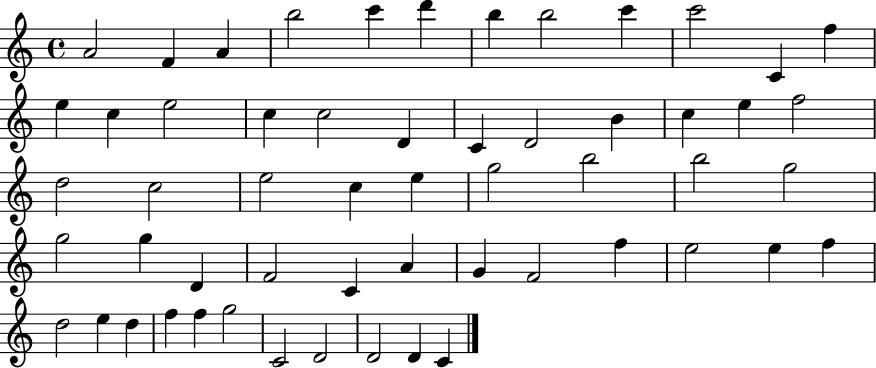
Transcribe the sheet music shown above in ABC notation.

X:1
T:
M:C
L:1/8
K:C
A4 F2 A2 | b4 c'2 d'2 | b2 b4 c'2 | c'4 C2 f2 |
e2 c2 e4 | c2 c4 D2 | C2 D4 B2 | c2 e2 f4 |
d4 c4 | e4 c2 e2 | g4 b4 | b4 g4 |
g4 g2 D2 | F4 C2 A2 | G2 F4 f2 | e4 e2 f2 |
d4 e2 d2 | f2 f2 g4 | C4 D4 | D4 D2 C2 |]